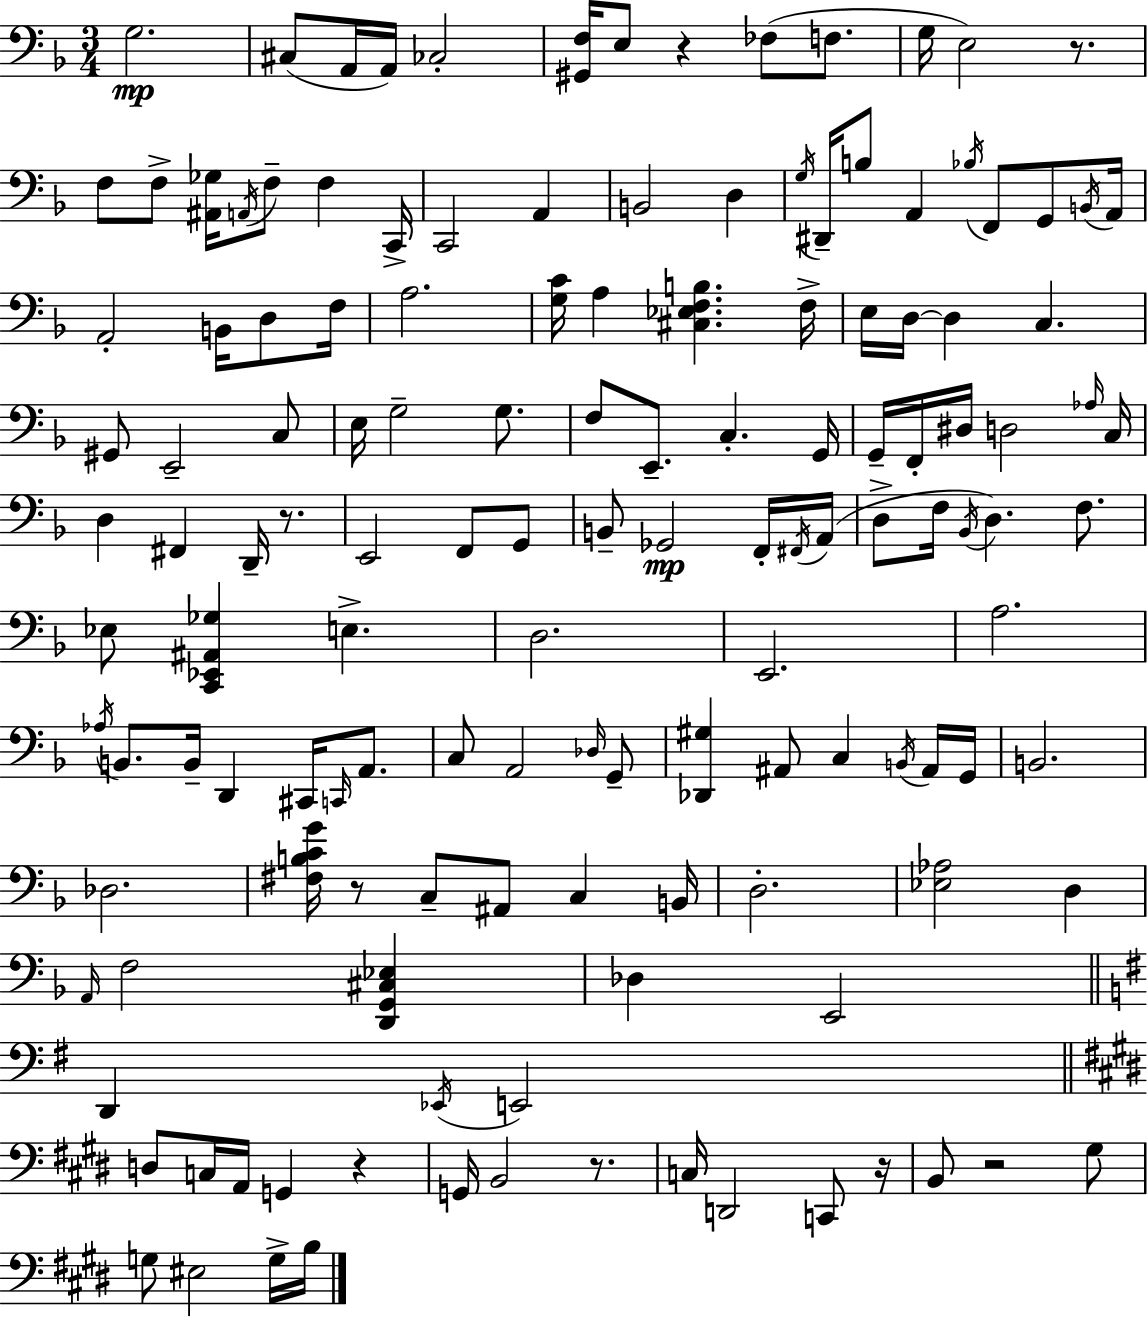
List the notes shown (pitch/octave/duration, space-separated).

G3/h. C#3/e A2/s A2/s Cb3/h [G#2,F3]/s E3/e R/q Fb3/e F3/e. G3/s E3/h R/e. F3/e F3/e [A#2,Gb3]/s {A2/s} F3/e F3/q C2/s C2/h A2/q B2/h D3/q {G3/s} D#2/s B3/e A2/q {Bb3/s} F2/e G2/e {B2/s} A2/s A2/h B2/s D3/e F3/s A3/h. [G3,C4]/s A3/q [C#3,Eb3,F3,B3]/q. F3/s E3/s D3/s D3/q C3/q. G#2/e E2/h C3/e E3/s G3/h G3/e. F3/e E2/e. C3/q. G2/s G2/s F2/s D#3/s D3/h {Ab3/s} C3/s D3/q F#2/q D2/s R/e. E2/h F2/e G2/e B2/e Gb2/h F2/s {F#2/s} A2/s D3/e F3/s {Bb2/s} D3/q. F3/e. Eb3/e [C2,Eb2,A#2,Gb3]/q E3/q. D3/h. E2/h. A3/h. {Ab3/s} B2/e. B2/s D2/q C#2/s {C2/s} A2/e. C3/e A2/h {Db3/s} G2/e [Db2,G#3]/q A#2/e C3/q {B2/s} A#2/s G2/s B2/h. Db3/h. [F#3,B3,C4,G4]/s R/e C3/e A#2/e C3/q B2/s D3/h. [Eb3,Ab3]/h D3/q {A2/s} F3/h [D2,G2,C#3,Eb3]/q Db3/q E2/h D2/q {Eb2/s} E2/h D3/e C3/s A2/s G2/q R/q G2/s B2/h R/e. C3/s D2/h C2/e R/s B2/e R/h G#3/e G3/e E#3/h G3/s B3/s